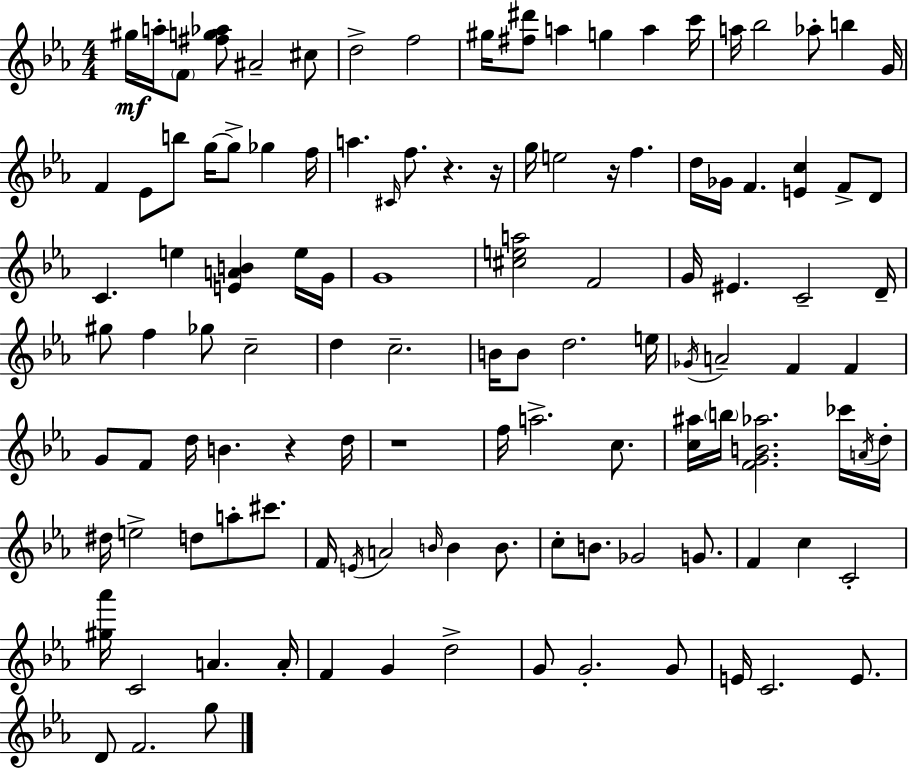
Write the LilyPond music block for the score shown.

{
  \clef treble
  \numericTimeSignature
  \time 4/4
  \key c \minor
  gis''16\mf a''16-. \parenthesize f'8 <fis'' g'' aes''>8 ais'2-- cis''8 | d''2-> f''2 | gis''16 <fis'' dis'''>8 a''4 g''4 a''4 c'''16 | a''16 bes''2 aes''8-. b''4 g'16 | \break f'4 ees'8 b''8 g''16~ g''8-> ges''4 f''16 | a''4. \grace { cis'16 } f''8. r4. r16 | g''16 e''2 r16 f''4. | d''16 ges'16 f'4. <e' c''>4 f'8-> d'8 | \break c'4. e''4 <e' a' b'>4 e''16 g'16 | g'1 | <cis'' e'' a''>2 f'2 | g'16 eis'4. c'2-- d'16-- | \break gis''8 f''4 ges''8 c''2-- | d''4 c''2.-- | b'16 b'8 d''2. e''16 | \acciaccatura { ges'16 } a'2-- f'4 f'4 | \break g'8 f'8 d''16 b'4. r4 d''16 | r1 | f''16 a''2.-> c''8. | <c'' ais''>16 \parenthesize b''16 <f' g' b' aes''>2. ces'''16 \acciaccatura { a'16 } d''16-. | \break dis''16 e''2-> d''8 a''8-. cis'''8. | f'16 \acciaccatura { e'16 } a'2 \grace { b'16 } b'4 b'8. | c''8-. b'8. ges'2 g'8. | f'4 c''4 c'2-. | \break <gis'' aes'''>16 c'2 a'4. a'16-. | f'4 g'4 d''2-> | g'8 g'2.-. g'8 | e'16 c'2. e'8. | \break d'8 f'2. g''8 | \bar "|."
}